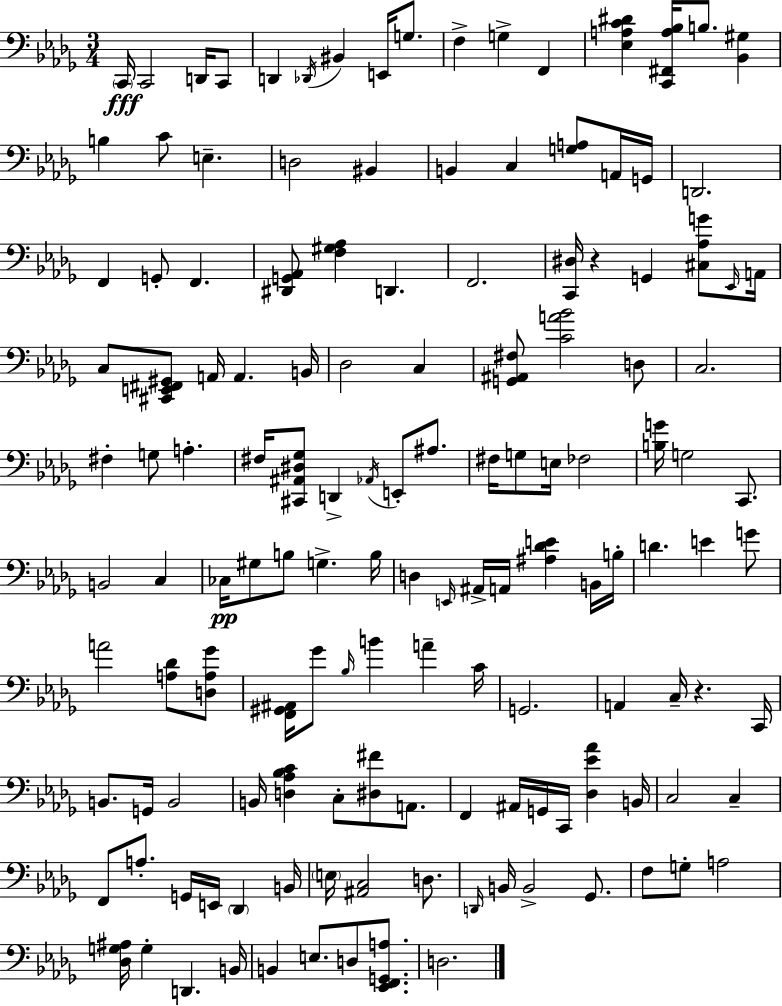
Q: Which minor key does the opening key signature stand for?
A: Bb minor